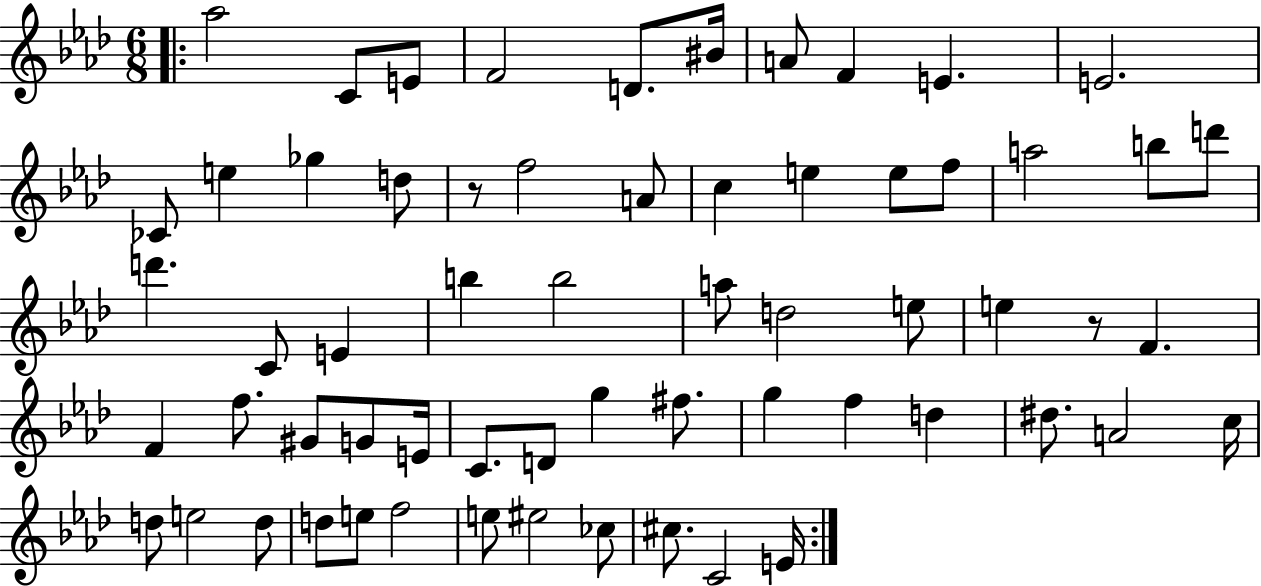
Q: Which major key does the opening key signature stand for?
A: Ab major